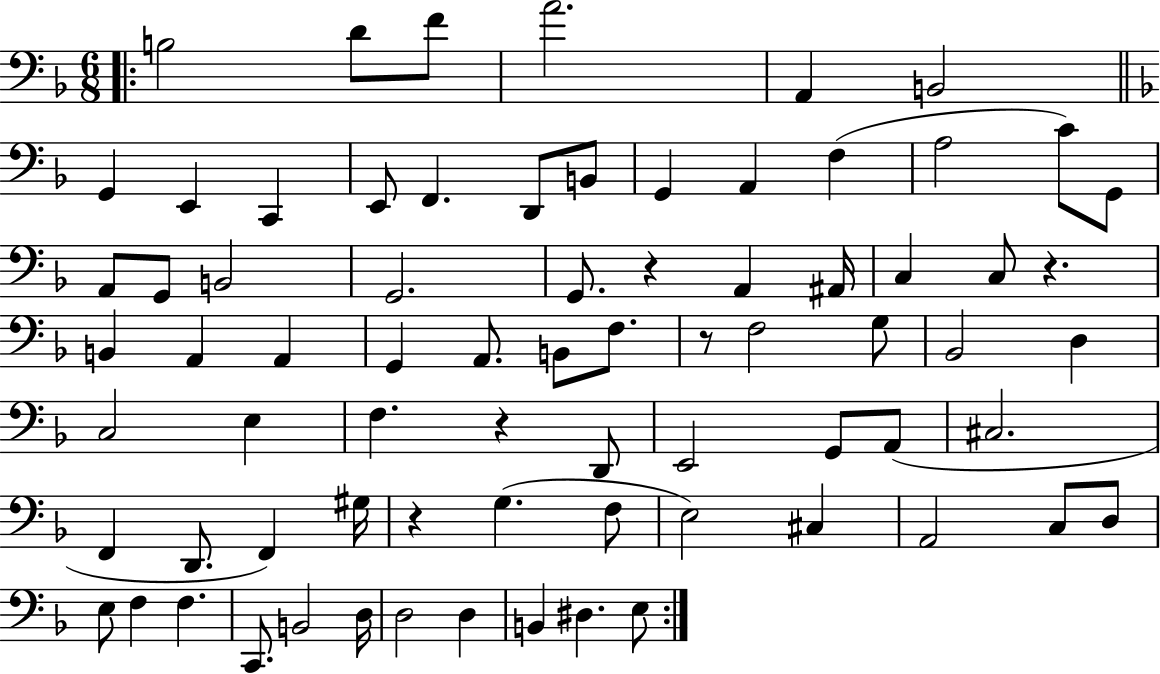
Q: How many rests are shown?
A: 5